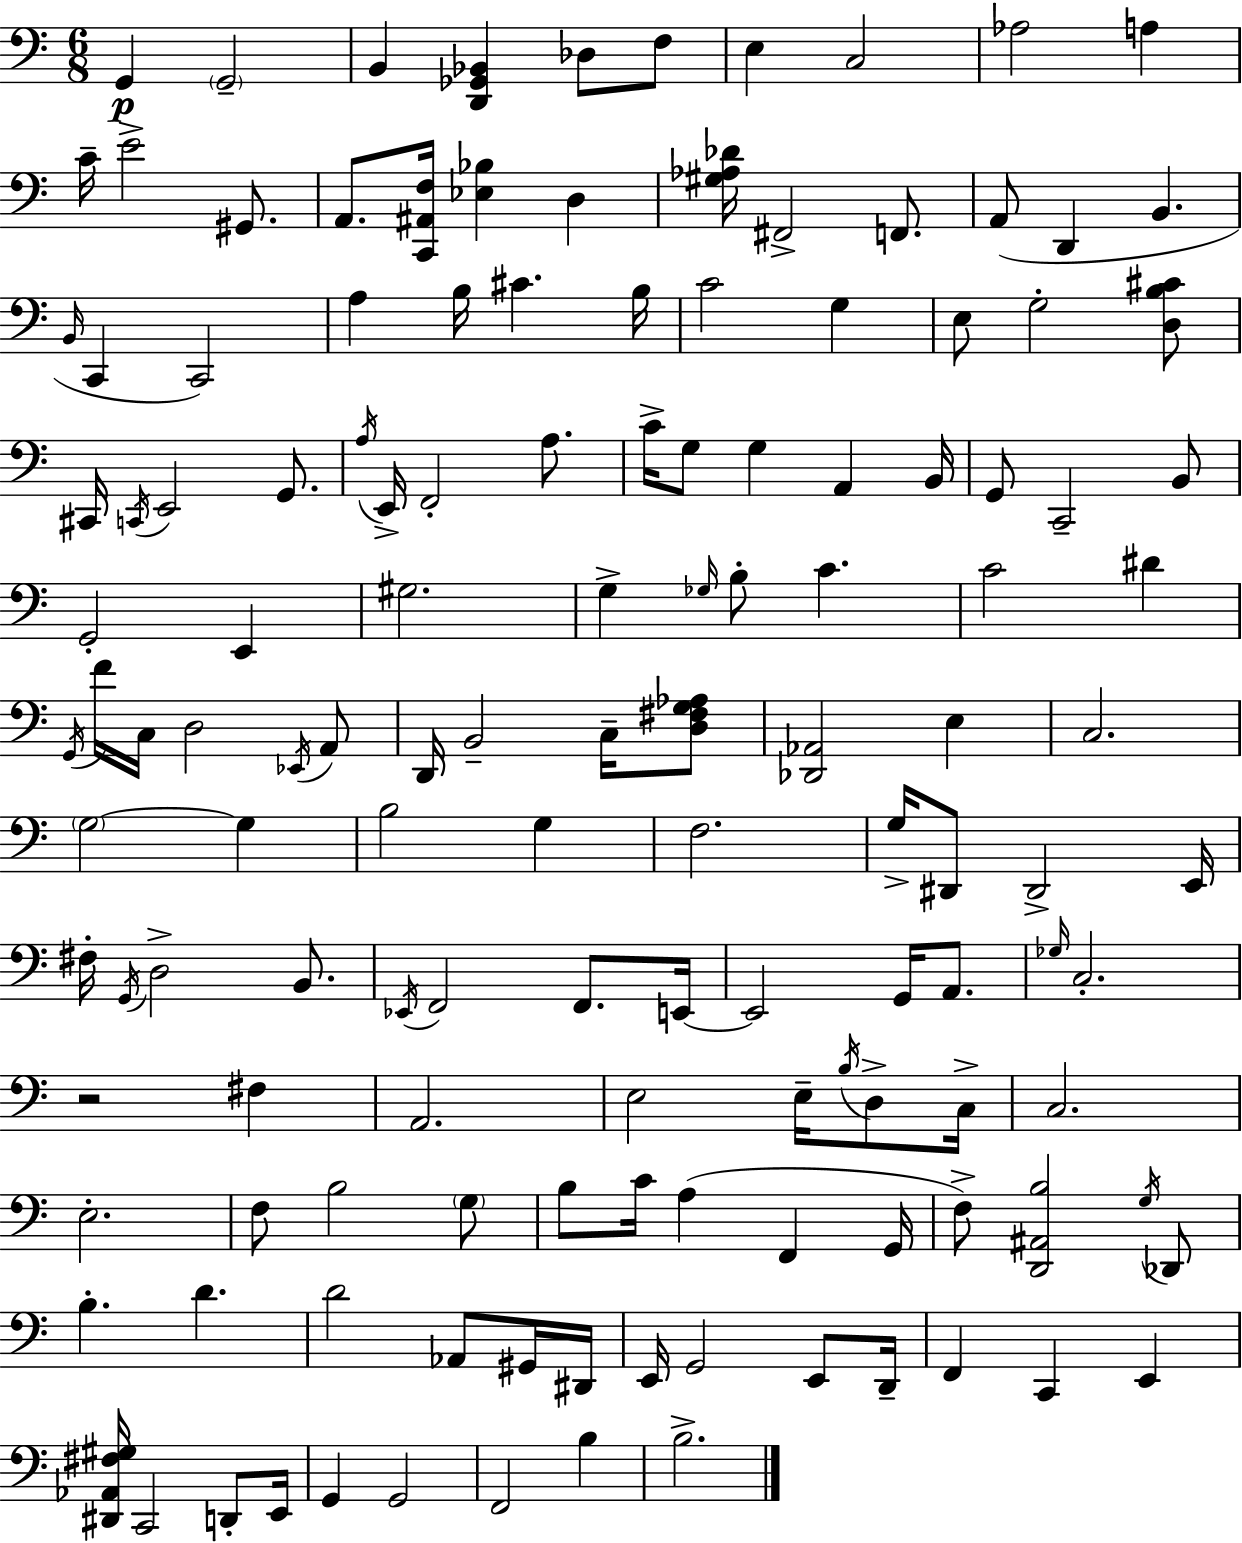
G2/q G2/h B2/q [D2,Gb2,Bb2]/q Db3/e F3/e E3/q C3/h Ab3/h A3/q C4/s E4/h G#2/e. A2/e. [C2,A#2,F3]/s [Eb3,Bb3]/q D3/q [G#3,Ab3,Db4]/s F#2/h F2/e. A2/e D2/q B2/q. {B2/s} C2/q C2/h A3/q B3/s C#4/q. B3/s C4/h G3/q E3/e G3/h [D3,B3,C#4]/e C#2/s {C2/s} E2/h G2/e. {A3/s} E2/s F2/h A3/e. C4/s G3/e G3/q A2/q B2/s G2/e C2/h B2/e G2/h E2/q G#3/h. G3/q {Gb3/s} B3/e C4/q. C4/h D#4/q {G2/s} F4/s C3/s D3/h {Eb2/s} A2/e D2/s B2/h C3/s [D3,F#3,G3,Ab3]/e [Db2,Ab2]/h E3/q C3/h. G3/h G3/q B3/h G3/q F3/h. G3/s D#2/e D#2/h E2/s F#3/s {G2/s} D3/h B2/e. {Eb2/s} F2/h F2/e. E2/s E2/h G2/s A2/e. {Gb3/s} C3/h. R/h F#3/q A2/h. E3/h E3/s {B3/s} D3/e C3/s C3/h. E3/h. F3/e B3/h G3/e B3/e C4/s A3/q F2/q G2/s F3/e [D2,A#2,B3]/h {G3/s} Db2/e B3/q. D4/q. D4/h Ab2/e G#2/s D#2/s E2/s G2/h E2/e D2/s F2/q C2/q E2/q [D#2,Ab2,F#3,G#3]/s C2/h D2/e E2/s G2/q G2/h F2/h B3/q B3/h.